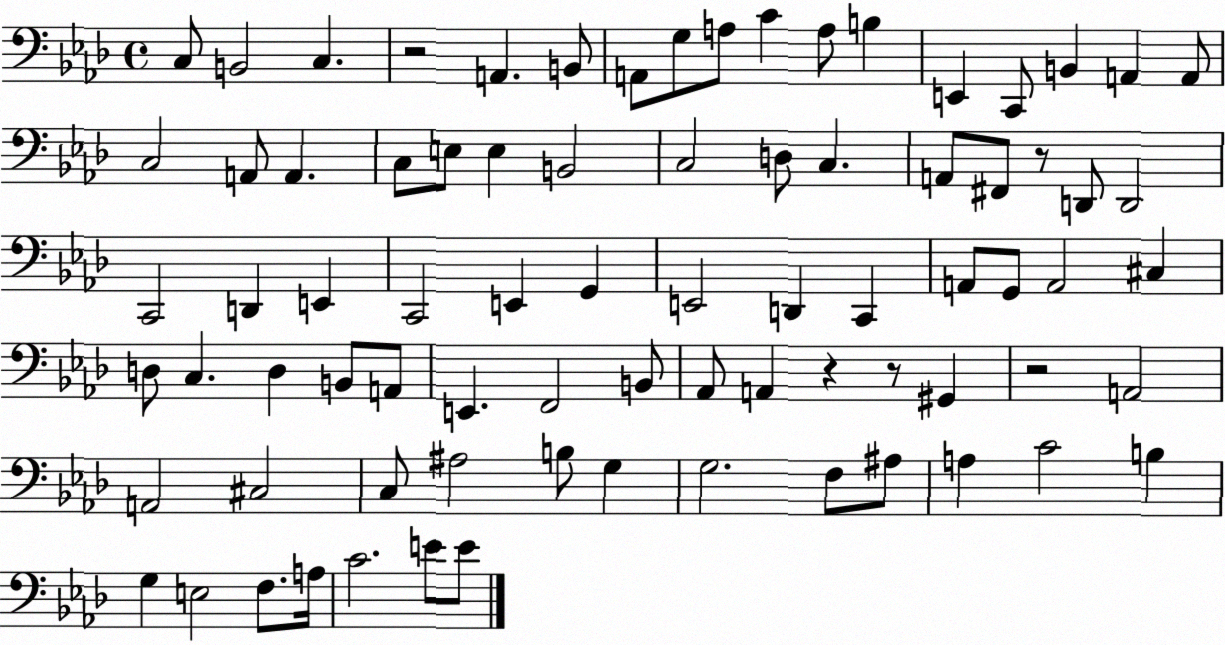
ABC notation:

X:1
T:
M:C
L:1/8
K:Ab clef=bass
C, =B,,4 C,3 | z4 =A,,3 =B,, | =A,, G, =A, C2 =A, =B,2 | =E,,2 C,, =B,,2 =A,,2 =A,, |
C,4 =A,, =A,,3 | C, =E, =E,2 =B,,4 | C,4 =D, C,3 | =A,, ^F,, z =D,, =D,,4 |
C,,4 =D,,2 =E,,2 | C,,4 =E,,2 G,,2 | =E,,4 =D,,2 C,,2 | =A,, G,, =A,,4 ^C,2 |
=D, C,3 =D,2 =B,, =A,, | =E,,3 F,,4 =B,, | A,, =A,,2 z2 z ^G,,2 | z4 =A,,4 |
=A,,4 ^C,4 | C, ^A,4 =B, G,2 | G,6 F, ^A, | =A,2 C4 =B,2 |
G,2 =E,4 F,3/2 =A,/2 | C6 =E =E |]